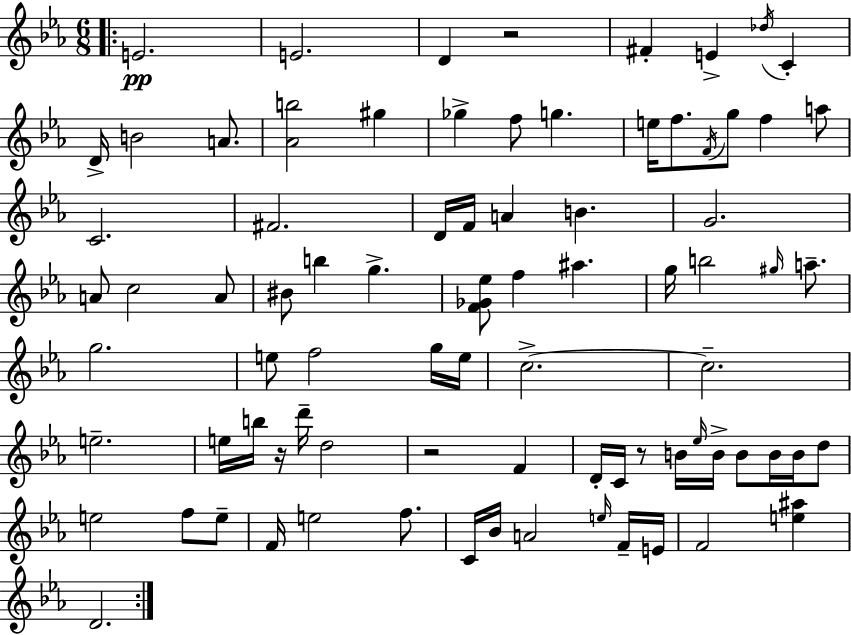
E4/h. E4/h. D4/q R/h F#4/q E4/q {Db5/s} C4/q D4/s B4/h A4/e. [Ab4,B5]/h G#5/q Gb5/q F5/e G5/q. E5/s F5/e. {F4/s} G5/e F5/q A5/e C4/h. F#4/h. D4/s F4/s A4/q B4/q. G4/h. A4/e C5/h A4/e B#4/e B5/q G5/q. [F4,Gb4,Eb5]/e F5/q A#5/q. G5/s B5/h {G#5/s} A5/e. G5/h. E5/e F5/h G5/s E5/s C5/h. C5/h. E5/h. E5/s B5/s R/s D6/s D5/h R/h F4/q D4/s C4/s R/e B4/s {Eb5/s} B4/s B4/e B4/s B4/s D5/e E5/h F5/e E5/e F4/s E5/h F5/e. C4/s Bb4/s A4/h {E5/s} F4/s E4/s F4/h [E5,A#5]/q D4/h.